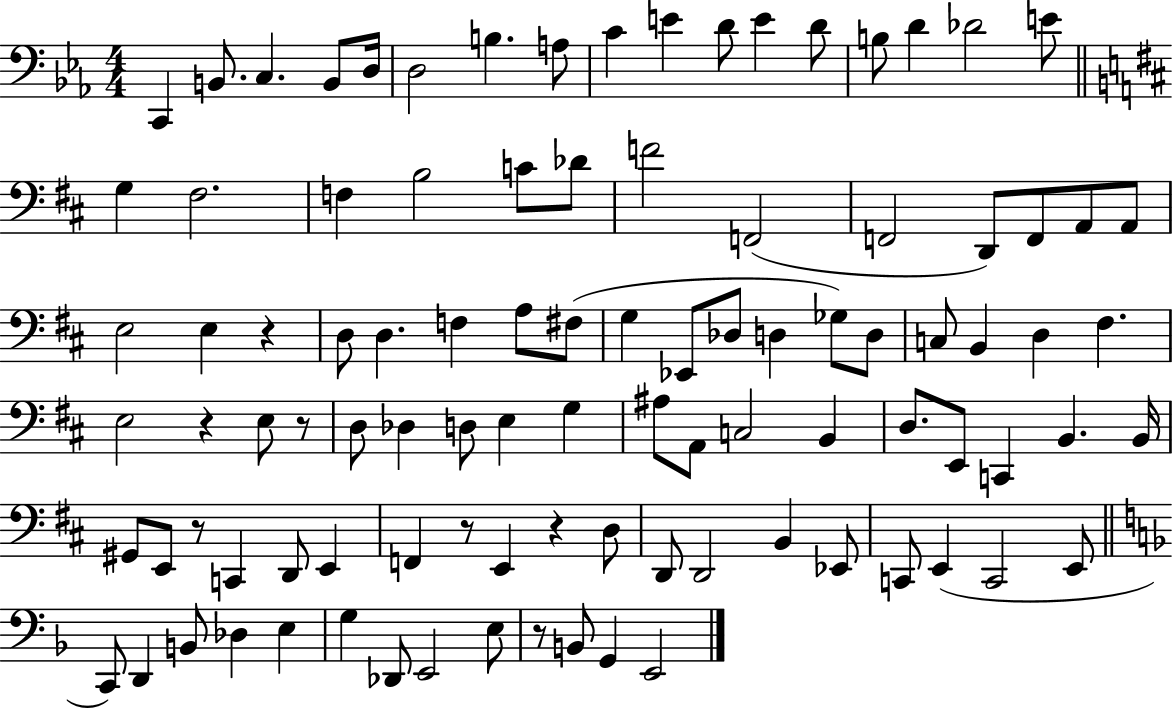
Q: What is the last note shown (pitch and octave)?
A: E2